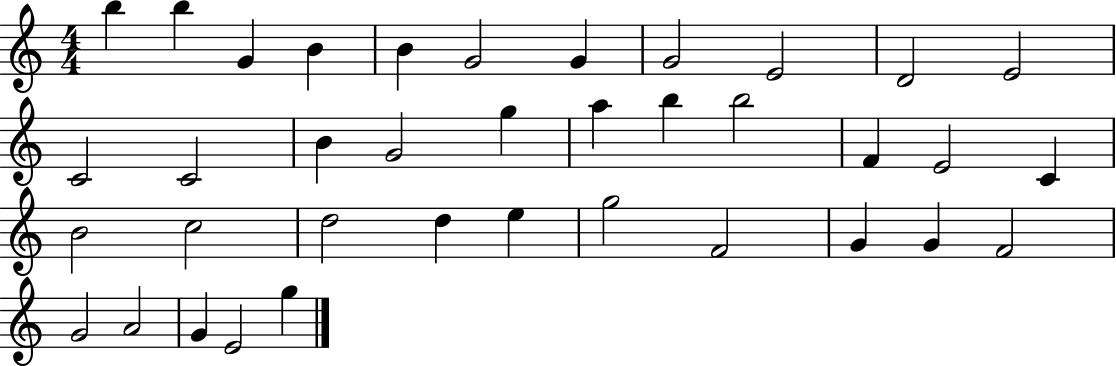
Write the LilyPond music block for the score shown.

{
  \clef treble
  \numericTimeSignature
  \time 4/4
  \key c \major
  b''4 b''4 g'4 b'4 | b'4 g'2 g'4 | g'2 e'2 | d'2 e'2 | \break c'2 c'2 | b'4 g'2 g''4 | a''4 b''4 b''2 | f'4 e'2 c'4 | \break b'2 c''2 | d''2 d''4 e''4 | g''2 f'2 | g'4 g'4 f'2 | \break g'2 a'2 | g'4 e'2 g''4 | \bar "|."
}